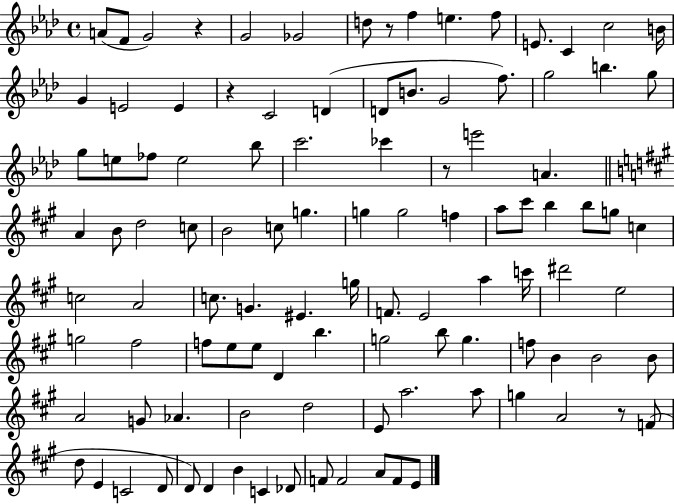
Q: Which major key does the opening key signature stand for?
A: Ab major